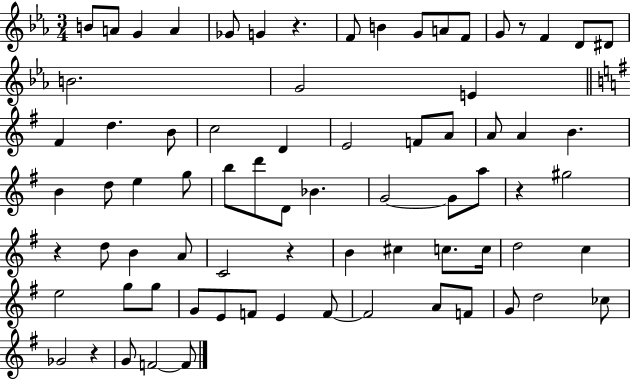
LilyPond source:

{
  \clef treble
  \numericTimeSignature
  \time 3/4
  \key ees \major
  b'8 a'8 g'4 a'4 | ges'8 g'4 r4. | f'8 b'4 g'8 a'8 f'8 | g'8 r8 f'4 d'8 dis'8 | \break b'2. | g'2 e'4 | \bar "||" \break \key g \major fis'4 d''4. b'8 | c''2 d'4 | e'2 f'8 a'8 | a'8 a'4 b'4. | \break b'4 d''8 e''4 g''8 | b''8 d'''8 d'8 bes'4. | g'2~ g'8 a''8 | r4 gis''2 | \break r4 d''8 b'4 a'8 | c'2 r4 | b'4 cis''4 c''8. c''16 | d''2 c''4 | \break e''2 g''8 g''8 | g'8 e'8 f'8 e'4 f'8~ | f'2 a'8 f'8 | g'8 d''2 ces''8 | \break ges'2 r4 | g'8 f'2~ f'8 | \bar "|."
}